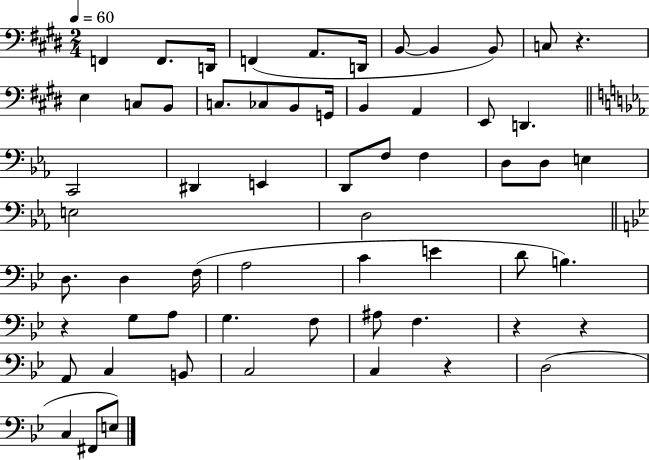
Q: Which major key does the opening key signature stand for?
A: E major